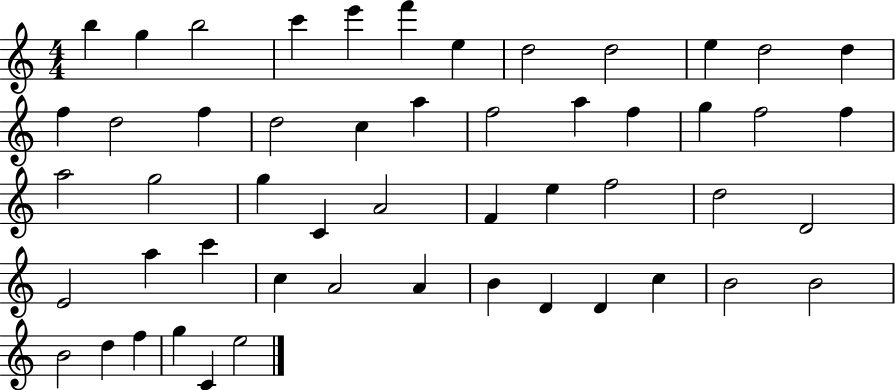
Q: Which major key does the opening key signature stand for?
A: C major